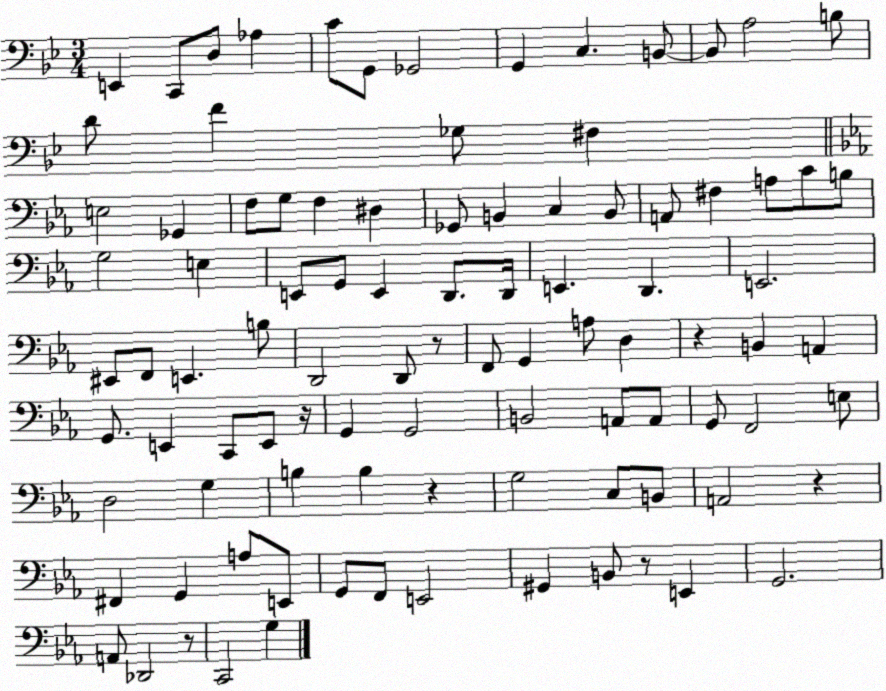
X:1
T:
M:3/4
L:1/8
K:Bb clef=bass
=E,,2 C,, D, _A,2 | C G,, _G,,4 | G,,2 C,3 =B,,- | =B,, A,4 =B, |
D F2 _G, ^F,2 ||
K:Cm clef=bass
=E,4 _G,,2 | F, G, F,2 ^D,2 | _G,, =B,,2 C,2 =B,, | =A,, ^F,2 =A, C =B, |
G,4 =E,2 | =E,, G,, =E,,2 D,,3/2 D,,/2 | =E,,3 D,,3 | =E,,6 |
^E,, F,, =E,,3 =B, | D,,4 D,, z | F,, G,,2 =A, D,2 | z2 =B,,2 =A,,2 |
G,,3/2 =E,,2 C,, =E,, z/2 | G,,2 G,,4 | =B,,4 =A,, =A,, | G,, F,,4 =E, |
D,4 G,2 | =B,2 =B,2 z2 | G,4 C, =B,, | =A,,4 z2 |
^F,,2 G,,2 =A, =E,, | G,, F,, =E,,4 | ^G,,2 =B,, z =E,,2 | G,,6 |
=A,, _D,,4 z | C,,4 G,2 |]